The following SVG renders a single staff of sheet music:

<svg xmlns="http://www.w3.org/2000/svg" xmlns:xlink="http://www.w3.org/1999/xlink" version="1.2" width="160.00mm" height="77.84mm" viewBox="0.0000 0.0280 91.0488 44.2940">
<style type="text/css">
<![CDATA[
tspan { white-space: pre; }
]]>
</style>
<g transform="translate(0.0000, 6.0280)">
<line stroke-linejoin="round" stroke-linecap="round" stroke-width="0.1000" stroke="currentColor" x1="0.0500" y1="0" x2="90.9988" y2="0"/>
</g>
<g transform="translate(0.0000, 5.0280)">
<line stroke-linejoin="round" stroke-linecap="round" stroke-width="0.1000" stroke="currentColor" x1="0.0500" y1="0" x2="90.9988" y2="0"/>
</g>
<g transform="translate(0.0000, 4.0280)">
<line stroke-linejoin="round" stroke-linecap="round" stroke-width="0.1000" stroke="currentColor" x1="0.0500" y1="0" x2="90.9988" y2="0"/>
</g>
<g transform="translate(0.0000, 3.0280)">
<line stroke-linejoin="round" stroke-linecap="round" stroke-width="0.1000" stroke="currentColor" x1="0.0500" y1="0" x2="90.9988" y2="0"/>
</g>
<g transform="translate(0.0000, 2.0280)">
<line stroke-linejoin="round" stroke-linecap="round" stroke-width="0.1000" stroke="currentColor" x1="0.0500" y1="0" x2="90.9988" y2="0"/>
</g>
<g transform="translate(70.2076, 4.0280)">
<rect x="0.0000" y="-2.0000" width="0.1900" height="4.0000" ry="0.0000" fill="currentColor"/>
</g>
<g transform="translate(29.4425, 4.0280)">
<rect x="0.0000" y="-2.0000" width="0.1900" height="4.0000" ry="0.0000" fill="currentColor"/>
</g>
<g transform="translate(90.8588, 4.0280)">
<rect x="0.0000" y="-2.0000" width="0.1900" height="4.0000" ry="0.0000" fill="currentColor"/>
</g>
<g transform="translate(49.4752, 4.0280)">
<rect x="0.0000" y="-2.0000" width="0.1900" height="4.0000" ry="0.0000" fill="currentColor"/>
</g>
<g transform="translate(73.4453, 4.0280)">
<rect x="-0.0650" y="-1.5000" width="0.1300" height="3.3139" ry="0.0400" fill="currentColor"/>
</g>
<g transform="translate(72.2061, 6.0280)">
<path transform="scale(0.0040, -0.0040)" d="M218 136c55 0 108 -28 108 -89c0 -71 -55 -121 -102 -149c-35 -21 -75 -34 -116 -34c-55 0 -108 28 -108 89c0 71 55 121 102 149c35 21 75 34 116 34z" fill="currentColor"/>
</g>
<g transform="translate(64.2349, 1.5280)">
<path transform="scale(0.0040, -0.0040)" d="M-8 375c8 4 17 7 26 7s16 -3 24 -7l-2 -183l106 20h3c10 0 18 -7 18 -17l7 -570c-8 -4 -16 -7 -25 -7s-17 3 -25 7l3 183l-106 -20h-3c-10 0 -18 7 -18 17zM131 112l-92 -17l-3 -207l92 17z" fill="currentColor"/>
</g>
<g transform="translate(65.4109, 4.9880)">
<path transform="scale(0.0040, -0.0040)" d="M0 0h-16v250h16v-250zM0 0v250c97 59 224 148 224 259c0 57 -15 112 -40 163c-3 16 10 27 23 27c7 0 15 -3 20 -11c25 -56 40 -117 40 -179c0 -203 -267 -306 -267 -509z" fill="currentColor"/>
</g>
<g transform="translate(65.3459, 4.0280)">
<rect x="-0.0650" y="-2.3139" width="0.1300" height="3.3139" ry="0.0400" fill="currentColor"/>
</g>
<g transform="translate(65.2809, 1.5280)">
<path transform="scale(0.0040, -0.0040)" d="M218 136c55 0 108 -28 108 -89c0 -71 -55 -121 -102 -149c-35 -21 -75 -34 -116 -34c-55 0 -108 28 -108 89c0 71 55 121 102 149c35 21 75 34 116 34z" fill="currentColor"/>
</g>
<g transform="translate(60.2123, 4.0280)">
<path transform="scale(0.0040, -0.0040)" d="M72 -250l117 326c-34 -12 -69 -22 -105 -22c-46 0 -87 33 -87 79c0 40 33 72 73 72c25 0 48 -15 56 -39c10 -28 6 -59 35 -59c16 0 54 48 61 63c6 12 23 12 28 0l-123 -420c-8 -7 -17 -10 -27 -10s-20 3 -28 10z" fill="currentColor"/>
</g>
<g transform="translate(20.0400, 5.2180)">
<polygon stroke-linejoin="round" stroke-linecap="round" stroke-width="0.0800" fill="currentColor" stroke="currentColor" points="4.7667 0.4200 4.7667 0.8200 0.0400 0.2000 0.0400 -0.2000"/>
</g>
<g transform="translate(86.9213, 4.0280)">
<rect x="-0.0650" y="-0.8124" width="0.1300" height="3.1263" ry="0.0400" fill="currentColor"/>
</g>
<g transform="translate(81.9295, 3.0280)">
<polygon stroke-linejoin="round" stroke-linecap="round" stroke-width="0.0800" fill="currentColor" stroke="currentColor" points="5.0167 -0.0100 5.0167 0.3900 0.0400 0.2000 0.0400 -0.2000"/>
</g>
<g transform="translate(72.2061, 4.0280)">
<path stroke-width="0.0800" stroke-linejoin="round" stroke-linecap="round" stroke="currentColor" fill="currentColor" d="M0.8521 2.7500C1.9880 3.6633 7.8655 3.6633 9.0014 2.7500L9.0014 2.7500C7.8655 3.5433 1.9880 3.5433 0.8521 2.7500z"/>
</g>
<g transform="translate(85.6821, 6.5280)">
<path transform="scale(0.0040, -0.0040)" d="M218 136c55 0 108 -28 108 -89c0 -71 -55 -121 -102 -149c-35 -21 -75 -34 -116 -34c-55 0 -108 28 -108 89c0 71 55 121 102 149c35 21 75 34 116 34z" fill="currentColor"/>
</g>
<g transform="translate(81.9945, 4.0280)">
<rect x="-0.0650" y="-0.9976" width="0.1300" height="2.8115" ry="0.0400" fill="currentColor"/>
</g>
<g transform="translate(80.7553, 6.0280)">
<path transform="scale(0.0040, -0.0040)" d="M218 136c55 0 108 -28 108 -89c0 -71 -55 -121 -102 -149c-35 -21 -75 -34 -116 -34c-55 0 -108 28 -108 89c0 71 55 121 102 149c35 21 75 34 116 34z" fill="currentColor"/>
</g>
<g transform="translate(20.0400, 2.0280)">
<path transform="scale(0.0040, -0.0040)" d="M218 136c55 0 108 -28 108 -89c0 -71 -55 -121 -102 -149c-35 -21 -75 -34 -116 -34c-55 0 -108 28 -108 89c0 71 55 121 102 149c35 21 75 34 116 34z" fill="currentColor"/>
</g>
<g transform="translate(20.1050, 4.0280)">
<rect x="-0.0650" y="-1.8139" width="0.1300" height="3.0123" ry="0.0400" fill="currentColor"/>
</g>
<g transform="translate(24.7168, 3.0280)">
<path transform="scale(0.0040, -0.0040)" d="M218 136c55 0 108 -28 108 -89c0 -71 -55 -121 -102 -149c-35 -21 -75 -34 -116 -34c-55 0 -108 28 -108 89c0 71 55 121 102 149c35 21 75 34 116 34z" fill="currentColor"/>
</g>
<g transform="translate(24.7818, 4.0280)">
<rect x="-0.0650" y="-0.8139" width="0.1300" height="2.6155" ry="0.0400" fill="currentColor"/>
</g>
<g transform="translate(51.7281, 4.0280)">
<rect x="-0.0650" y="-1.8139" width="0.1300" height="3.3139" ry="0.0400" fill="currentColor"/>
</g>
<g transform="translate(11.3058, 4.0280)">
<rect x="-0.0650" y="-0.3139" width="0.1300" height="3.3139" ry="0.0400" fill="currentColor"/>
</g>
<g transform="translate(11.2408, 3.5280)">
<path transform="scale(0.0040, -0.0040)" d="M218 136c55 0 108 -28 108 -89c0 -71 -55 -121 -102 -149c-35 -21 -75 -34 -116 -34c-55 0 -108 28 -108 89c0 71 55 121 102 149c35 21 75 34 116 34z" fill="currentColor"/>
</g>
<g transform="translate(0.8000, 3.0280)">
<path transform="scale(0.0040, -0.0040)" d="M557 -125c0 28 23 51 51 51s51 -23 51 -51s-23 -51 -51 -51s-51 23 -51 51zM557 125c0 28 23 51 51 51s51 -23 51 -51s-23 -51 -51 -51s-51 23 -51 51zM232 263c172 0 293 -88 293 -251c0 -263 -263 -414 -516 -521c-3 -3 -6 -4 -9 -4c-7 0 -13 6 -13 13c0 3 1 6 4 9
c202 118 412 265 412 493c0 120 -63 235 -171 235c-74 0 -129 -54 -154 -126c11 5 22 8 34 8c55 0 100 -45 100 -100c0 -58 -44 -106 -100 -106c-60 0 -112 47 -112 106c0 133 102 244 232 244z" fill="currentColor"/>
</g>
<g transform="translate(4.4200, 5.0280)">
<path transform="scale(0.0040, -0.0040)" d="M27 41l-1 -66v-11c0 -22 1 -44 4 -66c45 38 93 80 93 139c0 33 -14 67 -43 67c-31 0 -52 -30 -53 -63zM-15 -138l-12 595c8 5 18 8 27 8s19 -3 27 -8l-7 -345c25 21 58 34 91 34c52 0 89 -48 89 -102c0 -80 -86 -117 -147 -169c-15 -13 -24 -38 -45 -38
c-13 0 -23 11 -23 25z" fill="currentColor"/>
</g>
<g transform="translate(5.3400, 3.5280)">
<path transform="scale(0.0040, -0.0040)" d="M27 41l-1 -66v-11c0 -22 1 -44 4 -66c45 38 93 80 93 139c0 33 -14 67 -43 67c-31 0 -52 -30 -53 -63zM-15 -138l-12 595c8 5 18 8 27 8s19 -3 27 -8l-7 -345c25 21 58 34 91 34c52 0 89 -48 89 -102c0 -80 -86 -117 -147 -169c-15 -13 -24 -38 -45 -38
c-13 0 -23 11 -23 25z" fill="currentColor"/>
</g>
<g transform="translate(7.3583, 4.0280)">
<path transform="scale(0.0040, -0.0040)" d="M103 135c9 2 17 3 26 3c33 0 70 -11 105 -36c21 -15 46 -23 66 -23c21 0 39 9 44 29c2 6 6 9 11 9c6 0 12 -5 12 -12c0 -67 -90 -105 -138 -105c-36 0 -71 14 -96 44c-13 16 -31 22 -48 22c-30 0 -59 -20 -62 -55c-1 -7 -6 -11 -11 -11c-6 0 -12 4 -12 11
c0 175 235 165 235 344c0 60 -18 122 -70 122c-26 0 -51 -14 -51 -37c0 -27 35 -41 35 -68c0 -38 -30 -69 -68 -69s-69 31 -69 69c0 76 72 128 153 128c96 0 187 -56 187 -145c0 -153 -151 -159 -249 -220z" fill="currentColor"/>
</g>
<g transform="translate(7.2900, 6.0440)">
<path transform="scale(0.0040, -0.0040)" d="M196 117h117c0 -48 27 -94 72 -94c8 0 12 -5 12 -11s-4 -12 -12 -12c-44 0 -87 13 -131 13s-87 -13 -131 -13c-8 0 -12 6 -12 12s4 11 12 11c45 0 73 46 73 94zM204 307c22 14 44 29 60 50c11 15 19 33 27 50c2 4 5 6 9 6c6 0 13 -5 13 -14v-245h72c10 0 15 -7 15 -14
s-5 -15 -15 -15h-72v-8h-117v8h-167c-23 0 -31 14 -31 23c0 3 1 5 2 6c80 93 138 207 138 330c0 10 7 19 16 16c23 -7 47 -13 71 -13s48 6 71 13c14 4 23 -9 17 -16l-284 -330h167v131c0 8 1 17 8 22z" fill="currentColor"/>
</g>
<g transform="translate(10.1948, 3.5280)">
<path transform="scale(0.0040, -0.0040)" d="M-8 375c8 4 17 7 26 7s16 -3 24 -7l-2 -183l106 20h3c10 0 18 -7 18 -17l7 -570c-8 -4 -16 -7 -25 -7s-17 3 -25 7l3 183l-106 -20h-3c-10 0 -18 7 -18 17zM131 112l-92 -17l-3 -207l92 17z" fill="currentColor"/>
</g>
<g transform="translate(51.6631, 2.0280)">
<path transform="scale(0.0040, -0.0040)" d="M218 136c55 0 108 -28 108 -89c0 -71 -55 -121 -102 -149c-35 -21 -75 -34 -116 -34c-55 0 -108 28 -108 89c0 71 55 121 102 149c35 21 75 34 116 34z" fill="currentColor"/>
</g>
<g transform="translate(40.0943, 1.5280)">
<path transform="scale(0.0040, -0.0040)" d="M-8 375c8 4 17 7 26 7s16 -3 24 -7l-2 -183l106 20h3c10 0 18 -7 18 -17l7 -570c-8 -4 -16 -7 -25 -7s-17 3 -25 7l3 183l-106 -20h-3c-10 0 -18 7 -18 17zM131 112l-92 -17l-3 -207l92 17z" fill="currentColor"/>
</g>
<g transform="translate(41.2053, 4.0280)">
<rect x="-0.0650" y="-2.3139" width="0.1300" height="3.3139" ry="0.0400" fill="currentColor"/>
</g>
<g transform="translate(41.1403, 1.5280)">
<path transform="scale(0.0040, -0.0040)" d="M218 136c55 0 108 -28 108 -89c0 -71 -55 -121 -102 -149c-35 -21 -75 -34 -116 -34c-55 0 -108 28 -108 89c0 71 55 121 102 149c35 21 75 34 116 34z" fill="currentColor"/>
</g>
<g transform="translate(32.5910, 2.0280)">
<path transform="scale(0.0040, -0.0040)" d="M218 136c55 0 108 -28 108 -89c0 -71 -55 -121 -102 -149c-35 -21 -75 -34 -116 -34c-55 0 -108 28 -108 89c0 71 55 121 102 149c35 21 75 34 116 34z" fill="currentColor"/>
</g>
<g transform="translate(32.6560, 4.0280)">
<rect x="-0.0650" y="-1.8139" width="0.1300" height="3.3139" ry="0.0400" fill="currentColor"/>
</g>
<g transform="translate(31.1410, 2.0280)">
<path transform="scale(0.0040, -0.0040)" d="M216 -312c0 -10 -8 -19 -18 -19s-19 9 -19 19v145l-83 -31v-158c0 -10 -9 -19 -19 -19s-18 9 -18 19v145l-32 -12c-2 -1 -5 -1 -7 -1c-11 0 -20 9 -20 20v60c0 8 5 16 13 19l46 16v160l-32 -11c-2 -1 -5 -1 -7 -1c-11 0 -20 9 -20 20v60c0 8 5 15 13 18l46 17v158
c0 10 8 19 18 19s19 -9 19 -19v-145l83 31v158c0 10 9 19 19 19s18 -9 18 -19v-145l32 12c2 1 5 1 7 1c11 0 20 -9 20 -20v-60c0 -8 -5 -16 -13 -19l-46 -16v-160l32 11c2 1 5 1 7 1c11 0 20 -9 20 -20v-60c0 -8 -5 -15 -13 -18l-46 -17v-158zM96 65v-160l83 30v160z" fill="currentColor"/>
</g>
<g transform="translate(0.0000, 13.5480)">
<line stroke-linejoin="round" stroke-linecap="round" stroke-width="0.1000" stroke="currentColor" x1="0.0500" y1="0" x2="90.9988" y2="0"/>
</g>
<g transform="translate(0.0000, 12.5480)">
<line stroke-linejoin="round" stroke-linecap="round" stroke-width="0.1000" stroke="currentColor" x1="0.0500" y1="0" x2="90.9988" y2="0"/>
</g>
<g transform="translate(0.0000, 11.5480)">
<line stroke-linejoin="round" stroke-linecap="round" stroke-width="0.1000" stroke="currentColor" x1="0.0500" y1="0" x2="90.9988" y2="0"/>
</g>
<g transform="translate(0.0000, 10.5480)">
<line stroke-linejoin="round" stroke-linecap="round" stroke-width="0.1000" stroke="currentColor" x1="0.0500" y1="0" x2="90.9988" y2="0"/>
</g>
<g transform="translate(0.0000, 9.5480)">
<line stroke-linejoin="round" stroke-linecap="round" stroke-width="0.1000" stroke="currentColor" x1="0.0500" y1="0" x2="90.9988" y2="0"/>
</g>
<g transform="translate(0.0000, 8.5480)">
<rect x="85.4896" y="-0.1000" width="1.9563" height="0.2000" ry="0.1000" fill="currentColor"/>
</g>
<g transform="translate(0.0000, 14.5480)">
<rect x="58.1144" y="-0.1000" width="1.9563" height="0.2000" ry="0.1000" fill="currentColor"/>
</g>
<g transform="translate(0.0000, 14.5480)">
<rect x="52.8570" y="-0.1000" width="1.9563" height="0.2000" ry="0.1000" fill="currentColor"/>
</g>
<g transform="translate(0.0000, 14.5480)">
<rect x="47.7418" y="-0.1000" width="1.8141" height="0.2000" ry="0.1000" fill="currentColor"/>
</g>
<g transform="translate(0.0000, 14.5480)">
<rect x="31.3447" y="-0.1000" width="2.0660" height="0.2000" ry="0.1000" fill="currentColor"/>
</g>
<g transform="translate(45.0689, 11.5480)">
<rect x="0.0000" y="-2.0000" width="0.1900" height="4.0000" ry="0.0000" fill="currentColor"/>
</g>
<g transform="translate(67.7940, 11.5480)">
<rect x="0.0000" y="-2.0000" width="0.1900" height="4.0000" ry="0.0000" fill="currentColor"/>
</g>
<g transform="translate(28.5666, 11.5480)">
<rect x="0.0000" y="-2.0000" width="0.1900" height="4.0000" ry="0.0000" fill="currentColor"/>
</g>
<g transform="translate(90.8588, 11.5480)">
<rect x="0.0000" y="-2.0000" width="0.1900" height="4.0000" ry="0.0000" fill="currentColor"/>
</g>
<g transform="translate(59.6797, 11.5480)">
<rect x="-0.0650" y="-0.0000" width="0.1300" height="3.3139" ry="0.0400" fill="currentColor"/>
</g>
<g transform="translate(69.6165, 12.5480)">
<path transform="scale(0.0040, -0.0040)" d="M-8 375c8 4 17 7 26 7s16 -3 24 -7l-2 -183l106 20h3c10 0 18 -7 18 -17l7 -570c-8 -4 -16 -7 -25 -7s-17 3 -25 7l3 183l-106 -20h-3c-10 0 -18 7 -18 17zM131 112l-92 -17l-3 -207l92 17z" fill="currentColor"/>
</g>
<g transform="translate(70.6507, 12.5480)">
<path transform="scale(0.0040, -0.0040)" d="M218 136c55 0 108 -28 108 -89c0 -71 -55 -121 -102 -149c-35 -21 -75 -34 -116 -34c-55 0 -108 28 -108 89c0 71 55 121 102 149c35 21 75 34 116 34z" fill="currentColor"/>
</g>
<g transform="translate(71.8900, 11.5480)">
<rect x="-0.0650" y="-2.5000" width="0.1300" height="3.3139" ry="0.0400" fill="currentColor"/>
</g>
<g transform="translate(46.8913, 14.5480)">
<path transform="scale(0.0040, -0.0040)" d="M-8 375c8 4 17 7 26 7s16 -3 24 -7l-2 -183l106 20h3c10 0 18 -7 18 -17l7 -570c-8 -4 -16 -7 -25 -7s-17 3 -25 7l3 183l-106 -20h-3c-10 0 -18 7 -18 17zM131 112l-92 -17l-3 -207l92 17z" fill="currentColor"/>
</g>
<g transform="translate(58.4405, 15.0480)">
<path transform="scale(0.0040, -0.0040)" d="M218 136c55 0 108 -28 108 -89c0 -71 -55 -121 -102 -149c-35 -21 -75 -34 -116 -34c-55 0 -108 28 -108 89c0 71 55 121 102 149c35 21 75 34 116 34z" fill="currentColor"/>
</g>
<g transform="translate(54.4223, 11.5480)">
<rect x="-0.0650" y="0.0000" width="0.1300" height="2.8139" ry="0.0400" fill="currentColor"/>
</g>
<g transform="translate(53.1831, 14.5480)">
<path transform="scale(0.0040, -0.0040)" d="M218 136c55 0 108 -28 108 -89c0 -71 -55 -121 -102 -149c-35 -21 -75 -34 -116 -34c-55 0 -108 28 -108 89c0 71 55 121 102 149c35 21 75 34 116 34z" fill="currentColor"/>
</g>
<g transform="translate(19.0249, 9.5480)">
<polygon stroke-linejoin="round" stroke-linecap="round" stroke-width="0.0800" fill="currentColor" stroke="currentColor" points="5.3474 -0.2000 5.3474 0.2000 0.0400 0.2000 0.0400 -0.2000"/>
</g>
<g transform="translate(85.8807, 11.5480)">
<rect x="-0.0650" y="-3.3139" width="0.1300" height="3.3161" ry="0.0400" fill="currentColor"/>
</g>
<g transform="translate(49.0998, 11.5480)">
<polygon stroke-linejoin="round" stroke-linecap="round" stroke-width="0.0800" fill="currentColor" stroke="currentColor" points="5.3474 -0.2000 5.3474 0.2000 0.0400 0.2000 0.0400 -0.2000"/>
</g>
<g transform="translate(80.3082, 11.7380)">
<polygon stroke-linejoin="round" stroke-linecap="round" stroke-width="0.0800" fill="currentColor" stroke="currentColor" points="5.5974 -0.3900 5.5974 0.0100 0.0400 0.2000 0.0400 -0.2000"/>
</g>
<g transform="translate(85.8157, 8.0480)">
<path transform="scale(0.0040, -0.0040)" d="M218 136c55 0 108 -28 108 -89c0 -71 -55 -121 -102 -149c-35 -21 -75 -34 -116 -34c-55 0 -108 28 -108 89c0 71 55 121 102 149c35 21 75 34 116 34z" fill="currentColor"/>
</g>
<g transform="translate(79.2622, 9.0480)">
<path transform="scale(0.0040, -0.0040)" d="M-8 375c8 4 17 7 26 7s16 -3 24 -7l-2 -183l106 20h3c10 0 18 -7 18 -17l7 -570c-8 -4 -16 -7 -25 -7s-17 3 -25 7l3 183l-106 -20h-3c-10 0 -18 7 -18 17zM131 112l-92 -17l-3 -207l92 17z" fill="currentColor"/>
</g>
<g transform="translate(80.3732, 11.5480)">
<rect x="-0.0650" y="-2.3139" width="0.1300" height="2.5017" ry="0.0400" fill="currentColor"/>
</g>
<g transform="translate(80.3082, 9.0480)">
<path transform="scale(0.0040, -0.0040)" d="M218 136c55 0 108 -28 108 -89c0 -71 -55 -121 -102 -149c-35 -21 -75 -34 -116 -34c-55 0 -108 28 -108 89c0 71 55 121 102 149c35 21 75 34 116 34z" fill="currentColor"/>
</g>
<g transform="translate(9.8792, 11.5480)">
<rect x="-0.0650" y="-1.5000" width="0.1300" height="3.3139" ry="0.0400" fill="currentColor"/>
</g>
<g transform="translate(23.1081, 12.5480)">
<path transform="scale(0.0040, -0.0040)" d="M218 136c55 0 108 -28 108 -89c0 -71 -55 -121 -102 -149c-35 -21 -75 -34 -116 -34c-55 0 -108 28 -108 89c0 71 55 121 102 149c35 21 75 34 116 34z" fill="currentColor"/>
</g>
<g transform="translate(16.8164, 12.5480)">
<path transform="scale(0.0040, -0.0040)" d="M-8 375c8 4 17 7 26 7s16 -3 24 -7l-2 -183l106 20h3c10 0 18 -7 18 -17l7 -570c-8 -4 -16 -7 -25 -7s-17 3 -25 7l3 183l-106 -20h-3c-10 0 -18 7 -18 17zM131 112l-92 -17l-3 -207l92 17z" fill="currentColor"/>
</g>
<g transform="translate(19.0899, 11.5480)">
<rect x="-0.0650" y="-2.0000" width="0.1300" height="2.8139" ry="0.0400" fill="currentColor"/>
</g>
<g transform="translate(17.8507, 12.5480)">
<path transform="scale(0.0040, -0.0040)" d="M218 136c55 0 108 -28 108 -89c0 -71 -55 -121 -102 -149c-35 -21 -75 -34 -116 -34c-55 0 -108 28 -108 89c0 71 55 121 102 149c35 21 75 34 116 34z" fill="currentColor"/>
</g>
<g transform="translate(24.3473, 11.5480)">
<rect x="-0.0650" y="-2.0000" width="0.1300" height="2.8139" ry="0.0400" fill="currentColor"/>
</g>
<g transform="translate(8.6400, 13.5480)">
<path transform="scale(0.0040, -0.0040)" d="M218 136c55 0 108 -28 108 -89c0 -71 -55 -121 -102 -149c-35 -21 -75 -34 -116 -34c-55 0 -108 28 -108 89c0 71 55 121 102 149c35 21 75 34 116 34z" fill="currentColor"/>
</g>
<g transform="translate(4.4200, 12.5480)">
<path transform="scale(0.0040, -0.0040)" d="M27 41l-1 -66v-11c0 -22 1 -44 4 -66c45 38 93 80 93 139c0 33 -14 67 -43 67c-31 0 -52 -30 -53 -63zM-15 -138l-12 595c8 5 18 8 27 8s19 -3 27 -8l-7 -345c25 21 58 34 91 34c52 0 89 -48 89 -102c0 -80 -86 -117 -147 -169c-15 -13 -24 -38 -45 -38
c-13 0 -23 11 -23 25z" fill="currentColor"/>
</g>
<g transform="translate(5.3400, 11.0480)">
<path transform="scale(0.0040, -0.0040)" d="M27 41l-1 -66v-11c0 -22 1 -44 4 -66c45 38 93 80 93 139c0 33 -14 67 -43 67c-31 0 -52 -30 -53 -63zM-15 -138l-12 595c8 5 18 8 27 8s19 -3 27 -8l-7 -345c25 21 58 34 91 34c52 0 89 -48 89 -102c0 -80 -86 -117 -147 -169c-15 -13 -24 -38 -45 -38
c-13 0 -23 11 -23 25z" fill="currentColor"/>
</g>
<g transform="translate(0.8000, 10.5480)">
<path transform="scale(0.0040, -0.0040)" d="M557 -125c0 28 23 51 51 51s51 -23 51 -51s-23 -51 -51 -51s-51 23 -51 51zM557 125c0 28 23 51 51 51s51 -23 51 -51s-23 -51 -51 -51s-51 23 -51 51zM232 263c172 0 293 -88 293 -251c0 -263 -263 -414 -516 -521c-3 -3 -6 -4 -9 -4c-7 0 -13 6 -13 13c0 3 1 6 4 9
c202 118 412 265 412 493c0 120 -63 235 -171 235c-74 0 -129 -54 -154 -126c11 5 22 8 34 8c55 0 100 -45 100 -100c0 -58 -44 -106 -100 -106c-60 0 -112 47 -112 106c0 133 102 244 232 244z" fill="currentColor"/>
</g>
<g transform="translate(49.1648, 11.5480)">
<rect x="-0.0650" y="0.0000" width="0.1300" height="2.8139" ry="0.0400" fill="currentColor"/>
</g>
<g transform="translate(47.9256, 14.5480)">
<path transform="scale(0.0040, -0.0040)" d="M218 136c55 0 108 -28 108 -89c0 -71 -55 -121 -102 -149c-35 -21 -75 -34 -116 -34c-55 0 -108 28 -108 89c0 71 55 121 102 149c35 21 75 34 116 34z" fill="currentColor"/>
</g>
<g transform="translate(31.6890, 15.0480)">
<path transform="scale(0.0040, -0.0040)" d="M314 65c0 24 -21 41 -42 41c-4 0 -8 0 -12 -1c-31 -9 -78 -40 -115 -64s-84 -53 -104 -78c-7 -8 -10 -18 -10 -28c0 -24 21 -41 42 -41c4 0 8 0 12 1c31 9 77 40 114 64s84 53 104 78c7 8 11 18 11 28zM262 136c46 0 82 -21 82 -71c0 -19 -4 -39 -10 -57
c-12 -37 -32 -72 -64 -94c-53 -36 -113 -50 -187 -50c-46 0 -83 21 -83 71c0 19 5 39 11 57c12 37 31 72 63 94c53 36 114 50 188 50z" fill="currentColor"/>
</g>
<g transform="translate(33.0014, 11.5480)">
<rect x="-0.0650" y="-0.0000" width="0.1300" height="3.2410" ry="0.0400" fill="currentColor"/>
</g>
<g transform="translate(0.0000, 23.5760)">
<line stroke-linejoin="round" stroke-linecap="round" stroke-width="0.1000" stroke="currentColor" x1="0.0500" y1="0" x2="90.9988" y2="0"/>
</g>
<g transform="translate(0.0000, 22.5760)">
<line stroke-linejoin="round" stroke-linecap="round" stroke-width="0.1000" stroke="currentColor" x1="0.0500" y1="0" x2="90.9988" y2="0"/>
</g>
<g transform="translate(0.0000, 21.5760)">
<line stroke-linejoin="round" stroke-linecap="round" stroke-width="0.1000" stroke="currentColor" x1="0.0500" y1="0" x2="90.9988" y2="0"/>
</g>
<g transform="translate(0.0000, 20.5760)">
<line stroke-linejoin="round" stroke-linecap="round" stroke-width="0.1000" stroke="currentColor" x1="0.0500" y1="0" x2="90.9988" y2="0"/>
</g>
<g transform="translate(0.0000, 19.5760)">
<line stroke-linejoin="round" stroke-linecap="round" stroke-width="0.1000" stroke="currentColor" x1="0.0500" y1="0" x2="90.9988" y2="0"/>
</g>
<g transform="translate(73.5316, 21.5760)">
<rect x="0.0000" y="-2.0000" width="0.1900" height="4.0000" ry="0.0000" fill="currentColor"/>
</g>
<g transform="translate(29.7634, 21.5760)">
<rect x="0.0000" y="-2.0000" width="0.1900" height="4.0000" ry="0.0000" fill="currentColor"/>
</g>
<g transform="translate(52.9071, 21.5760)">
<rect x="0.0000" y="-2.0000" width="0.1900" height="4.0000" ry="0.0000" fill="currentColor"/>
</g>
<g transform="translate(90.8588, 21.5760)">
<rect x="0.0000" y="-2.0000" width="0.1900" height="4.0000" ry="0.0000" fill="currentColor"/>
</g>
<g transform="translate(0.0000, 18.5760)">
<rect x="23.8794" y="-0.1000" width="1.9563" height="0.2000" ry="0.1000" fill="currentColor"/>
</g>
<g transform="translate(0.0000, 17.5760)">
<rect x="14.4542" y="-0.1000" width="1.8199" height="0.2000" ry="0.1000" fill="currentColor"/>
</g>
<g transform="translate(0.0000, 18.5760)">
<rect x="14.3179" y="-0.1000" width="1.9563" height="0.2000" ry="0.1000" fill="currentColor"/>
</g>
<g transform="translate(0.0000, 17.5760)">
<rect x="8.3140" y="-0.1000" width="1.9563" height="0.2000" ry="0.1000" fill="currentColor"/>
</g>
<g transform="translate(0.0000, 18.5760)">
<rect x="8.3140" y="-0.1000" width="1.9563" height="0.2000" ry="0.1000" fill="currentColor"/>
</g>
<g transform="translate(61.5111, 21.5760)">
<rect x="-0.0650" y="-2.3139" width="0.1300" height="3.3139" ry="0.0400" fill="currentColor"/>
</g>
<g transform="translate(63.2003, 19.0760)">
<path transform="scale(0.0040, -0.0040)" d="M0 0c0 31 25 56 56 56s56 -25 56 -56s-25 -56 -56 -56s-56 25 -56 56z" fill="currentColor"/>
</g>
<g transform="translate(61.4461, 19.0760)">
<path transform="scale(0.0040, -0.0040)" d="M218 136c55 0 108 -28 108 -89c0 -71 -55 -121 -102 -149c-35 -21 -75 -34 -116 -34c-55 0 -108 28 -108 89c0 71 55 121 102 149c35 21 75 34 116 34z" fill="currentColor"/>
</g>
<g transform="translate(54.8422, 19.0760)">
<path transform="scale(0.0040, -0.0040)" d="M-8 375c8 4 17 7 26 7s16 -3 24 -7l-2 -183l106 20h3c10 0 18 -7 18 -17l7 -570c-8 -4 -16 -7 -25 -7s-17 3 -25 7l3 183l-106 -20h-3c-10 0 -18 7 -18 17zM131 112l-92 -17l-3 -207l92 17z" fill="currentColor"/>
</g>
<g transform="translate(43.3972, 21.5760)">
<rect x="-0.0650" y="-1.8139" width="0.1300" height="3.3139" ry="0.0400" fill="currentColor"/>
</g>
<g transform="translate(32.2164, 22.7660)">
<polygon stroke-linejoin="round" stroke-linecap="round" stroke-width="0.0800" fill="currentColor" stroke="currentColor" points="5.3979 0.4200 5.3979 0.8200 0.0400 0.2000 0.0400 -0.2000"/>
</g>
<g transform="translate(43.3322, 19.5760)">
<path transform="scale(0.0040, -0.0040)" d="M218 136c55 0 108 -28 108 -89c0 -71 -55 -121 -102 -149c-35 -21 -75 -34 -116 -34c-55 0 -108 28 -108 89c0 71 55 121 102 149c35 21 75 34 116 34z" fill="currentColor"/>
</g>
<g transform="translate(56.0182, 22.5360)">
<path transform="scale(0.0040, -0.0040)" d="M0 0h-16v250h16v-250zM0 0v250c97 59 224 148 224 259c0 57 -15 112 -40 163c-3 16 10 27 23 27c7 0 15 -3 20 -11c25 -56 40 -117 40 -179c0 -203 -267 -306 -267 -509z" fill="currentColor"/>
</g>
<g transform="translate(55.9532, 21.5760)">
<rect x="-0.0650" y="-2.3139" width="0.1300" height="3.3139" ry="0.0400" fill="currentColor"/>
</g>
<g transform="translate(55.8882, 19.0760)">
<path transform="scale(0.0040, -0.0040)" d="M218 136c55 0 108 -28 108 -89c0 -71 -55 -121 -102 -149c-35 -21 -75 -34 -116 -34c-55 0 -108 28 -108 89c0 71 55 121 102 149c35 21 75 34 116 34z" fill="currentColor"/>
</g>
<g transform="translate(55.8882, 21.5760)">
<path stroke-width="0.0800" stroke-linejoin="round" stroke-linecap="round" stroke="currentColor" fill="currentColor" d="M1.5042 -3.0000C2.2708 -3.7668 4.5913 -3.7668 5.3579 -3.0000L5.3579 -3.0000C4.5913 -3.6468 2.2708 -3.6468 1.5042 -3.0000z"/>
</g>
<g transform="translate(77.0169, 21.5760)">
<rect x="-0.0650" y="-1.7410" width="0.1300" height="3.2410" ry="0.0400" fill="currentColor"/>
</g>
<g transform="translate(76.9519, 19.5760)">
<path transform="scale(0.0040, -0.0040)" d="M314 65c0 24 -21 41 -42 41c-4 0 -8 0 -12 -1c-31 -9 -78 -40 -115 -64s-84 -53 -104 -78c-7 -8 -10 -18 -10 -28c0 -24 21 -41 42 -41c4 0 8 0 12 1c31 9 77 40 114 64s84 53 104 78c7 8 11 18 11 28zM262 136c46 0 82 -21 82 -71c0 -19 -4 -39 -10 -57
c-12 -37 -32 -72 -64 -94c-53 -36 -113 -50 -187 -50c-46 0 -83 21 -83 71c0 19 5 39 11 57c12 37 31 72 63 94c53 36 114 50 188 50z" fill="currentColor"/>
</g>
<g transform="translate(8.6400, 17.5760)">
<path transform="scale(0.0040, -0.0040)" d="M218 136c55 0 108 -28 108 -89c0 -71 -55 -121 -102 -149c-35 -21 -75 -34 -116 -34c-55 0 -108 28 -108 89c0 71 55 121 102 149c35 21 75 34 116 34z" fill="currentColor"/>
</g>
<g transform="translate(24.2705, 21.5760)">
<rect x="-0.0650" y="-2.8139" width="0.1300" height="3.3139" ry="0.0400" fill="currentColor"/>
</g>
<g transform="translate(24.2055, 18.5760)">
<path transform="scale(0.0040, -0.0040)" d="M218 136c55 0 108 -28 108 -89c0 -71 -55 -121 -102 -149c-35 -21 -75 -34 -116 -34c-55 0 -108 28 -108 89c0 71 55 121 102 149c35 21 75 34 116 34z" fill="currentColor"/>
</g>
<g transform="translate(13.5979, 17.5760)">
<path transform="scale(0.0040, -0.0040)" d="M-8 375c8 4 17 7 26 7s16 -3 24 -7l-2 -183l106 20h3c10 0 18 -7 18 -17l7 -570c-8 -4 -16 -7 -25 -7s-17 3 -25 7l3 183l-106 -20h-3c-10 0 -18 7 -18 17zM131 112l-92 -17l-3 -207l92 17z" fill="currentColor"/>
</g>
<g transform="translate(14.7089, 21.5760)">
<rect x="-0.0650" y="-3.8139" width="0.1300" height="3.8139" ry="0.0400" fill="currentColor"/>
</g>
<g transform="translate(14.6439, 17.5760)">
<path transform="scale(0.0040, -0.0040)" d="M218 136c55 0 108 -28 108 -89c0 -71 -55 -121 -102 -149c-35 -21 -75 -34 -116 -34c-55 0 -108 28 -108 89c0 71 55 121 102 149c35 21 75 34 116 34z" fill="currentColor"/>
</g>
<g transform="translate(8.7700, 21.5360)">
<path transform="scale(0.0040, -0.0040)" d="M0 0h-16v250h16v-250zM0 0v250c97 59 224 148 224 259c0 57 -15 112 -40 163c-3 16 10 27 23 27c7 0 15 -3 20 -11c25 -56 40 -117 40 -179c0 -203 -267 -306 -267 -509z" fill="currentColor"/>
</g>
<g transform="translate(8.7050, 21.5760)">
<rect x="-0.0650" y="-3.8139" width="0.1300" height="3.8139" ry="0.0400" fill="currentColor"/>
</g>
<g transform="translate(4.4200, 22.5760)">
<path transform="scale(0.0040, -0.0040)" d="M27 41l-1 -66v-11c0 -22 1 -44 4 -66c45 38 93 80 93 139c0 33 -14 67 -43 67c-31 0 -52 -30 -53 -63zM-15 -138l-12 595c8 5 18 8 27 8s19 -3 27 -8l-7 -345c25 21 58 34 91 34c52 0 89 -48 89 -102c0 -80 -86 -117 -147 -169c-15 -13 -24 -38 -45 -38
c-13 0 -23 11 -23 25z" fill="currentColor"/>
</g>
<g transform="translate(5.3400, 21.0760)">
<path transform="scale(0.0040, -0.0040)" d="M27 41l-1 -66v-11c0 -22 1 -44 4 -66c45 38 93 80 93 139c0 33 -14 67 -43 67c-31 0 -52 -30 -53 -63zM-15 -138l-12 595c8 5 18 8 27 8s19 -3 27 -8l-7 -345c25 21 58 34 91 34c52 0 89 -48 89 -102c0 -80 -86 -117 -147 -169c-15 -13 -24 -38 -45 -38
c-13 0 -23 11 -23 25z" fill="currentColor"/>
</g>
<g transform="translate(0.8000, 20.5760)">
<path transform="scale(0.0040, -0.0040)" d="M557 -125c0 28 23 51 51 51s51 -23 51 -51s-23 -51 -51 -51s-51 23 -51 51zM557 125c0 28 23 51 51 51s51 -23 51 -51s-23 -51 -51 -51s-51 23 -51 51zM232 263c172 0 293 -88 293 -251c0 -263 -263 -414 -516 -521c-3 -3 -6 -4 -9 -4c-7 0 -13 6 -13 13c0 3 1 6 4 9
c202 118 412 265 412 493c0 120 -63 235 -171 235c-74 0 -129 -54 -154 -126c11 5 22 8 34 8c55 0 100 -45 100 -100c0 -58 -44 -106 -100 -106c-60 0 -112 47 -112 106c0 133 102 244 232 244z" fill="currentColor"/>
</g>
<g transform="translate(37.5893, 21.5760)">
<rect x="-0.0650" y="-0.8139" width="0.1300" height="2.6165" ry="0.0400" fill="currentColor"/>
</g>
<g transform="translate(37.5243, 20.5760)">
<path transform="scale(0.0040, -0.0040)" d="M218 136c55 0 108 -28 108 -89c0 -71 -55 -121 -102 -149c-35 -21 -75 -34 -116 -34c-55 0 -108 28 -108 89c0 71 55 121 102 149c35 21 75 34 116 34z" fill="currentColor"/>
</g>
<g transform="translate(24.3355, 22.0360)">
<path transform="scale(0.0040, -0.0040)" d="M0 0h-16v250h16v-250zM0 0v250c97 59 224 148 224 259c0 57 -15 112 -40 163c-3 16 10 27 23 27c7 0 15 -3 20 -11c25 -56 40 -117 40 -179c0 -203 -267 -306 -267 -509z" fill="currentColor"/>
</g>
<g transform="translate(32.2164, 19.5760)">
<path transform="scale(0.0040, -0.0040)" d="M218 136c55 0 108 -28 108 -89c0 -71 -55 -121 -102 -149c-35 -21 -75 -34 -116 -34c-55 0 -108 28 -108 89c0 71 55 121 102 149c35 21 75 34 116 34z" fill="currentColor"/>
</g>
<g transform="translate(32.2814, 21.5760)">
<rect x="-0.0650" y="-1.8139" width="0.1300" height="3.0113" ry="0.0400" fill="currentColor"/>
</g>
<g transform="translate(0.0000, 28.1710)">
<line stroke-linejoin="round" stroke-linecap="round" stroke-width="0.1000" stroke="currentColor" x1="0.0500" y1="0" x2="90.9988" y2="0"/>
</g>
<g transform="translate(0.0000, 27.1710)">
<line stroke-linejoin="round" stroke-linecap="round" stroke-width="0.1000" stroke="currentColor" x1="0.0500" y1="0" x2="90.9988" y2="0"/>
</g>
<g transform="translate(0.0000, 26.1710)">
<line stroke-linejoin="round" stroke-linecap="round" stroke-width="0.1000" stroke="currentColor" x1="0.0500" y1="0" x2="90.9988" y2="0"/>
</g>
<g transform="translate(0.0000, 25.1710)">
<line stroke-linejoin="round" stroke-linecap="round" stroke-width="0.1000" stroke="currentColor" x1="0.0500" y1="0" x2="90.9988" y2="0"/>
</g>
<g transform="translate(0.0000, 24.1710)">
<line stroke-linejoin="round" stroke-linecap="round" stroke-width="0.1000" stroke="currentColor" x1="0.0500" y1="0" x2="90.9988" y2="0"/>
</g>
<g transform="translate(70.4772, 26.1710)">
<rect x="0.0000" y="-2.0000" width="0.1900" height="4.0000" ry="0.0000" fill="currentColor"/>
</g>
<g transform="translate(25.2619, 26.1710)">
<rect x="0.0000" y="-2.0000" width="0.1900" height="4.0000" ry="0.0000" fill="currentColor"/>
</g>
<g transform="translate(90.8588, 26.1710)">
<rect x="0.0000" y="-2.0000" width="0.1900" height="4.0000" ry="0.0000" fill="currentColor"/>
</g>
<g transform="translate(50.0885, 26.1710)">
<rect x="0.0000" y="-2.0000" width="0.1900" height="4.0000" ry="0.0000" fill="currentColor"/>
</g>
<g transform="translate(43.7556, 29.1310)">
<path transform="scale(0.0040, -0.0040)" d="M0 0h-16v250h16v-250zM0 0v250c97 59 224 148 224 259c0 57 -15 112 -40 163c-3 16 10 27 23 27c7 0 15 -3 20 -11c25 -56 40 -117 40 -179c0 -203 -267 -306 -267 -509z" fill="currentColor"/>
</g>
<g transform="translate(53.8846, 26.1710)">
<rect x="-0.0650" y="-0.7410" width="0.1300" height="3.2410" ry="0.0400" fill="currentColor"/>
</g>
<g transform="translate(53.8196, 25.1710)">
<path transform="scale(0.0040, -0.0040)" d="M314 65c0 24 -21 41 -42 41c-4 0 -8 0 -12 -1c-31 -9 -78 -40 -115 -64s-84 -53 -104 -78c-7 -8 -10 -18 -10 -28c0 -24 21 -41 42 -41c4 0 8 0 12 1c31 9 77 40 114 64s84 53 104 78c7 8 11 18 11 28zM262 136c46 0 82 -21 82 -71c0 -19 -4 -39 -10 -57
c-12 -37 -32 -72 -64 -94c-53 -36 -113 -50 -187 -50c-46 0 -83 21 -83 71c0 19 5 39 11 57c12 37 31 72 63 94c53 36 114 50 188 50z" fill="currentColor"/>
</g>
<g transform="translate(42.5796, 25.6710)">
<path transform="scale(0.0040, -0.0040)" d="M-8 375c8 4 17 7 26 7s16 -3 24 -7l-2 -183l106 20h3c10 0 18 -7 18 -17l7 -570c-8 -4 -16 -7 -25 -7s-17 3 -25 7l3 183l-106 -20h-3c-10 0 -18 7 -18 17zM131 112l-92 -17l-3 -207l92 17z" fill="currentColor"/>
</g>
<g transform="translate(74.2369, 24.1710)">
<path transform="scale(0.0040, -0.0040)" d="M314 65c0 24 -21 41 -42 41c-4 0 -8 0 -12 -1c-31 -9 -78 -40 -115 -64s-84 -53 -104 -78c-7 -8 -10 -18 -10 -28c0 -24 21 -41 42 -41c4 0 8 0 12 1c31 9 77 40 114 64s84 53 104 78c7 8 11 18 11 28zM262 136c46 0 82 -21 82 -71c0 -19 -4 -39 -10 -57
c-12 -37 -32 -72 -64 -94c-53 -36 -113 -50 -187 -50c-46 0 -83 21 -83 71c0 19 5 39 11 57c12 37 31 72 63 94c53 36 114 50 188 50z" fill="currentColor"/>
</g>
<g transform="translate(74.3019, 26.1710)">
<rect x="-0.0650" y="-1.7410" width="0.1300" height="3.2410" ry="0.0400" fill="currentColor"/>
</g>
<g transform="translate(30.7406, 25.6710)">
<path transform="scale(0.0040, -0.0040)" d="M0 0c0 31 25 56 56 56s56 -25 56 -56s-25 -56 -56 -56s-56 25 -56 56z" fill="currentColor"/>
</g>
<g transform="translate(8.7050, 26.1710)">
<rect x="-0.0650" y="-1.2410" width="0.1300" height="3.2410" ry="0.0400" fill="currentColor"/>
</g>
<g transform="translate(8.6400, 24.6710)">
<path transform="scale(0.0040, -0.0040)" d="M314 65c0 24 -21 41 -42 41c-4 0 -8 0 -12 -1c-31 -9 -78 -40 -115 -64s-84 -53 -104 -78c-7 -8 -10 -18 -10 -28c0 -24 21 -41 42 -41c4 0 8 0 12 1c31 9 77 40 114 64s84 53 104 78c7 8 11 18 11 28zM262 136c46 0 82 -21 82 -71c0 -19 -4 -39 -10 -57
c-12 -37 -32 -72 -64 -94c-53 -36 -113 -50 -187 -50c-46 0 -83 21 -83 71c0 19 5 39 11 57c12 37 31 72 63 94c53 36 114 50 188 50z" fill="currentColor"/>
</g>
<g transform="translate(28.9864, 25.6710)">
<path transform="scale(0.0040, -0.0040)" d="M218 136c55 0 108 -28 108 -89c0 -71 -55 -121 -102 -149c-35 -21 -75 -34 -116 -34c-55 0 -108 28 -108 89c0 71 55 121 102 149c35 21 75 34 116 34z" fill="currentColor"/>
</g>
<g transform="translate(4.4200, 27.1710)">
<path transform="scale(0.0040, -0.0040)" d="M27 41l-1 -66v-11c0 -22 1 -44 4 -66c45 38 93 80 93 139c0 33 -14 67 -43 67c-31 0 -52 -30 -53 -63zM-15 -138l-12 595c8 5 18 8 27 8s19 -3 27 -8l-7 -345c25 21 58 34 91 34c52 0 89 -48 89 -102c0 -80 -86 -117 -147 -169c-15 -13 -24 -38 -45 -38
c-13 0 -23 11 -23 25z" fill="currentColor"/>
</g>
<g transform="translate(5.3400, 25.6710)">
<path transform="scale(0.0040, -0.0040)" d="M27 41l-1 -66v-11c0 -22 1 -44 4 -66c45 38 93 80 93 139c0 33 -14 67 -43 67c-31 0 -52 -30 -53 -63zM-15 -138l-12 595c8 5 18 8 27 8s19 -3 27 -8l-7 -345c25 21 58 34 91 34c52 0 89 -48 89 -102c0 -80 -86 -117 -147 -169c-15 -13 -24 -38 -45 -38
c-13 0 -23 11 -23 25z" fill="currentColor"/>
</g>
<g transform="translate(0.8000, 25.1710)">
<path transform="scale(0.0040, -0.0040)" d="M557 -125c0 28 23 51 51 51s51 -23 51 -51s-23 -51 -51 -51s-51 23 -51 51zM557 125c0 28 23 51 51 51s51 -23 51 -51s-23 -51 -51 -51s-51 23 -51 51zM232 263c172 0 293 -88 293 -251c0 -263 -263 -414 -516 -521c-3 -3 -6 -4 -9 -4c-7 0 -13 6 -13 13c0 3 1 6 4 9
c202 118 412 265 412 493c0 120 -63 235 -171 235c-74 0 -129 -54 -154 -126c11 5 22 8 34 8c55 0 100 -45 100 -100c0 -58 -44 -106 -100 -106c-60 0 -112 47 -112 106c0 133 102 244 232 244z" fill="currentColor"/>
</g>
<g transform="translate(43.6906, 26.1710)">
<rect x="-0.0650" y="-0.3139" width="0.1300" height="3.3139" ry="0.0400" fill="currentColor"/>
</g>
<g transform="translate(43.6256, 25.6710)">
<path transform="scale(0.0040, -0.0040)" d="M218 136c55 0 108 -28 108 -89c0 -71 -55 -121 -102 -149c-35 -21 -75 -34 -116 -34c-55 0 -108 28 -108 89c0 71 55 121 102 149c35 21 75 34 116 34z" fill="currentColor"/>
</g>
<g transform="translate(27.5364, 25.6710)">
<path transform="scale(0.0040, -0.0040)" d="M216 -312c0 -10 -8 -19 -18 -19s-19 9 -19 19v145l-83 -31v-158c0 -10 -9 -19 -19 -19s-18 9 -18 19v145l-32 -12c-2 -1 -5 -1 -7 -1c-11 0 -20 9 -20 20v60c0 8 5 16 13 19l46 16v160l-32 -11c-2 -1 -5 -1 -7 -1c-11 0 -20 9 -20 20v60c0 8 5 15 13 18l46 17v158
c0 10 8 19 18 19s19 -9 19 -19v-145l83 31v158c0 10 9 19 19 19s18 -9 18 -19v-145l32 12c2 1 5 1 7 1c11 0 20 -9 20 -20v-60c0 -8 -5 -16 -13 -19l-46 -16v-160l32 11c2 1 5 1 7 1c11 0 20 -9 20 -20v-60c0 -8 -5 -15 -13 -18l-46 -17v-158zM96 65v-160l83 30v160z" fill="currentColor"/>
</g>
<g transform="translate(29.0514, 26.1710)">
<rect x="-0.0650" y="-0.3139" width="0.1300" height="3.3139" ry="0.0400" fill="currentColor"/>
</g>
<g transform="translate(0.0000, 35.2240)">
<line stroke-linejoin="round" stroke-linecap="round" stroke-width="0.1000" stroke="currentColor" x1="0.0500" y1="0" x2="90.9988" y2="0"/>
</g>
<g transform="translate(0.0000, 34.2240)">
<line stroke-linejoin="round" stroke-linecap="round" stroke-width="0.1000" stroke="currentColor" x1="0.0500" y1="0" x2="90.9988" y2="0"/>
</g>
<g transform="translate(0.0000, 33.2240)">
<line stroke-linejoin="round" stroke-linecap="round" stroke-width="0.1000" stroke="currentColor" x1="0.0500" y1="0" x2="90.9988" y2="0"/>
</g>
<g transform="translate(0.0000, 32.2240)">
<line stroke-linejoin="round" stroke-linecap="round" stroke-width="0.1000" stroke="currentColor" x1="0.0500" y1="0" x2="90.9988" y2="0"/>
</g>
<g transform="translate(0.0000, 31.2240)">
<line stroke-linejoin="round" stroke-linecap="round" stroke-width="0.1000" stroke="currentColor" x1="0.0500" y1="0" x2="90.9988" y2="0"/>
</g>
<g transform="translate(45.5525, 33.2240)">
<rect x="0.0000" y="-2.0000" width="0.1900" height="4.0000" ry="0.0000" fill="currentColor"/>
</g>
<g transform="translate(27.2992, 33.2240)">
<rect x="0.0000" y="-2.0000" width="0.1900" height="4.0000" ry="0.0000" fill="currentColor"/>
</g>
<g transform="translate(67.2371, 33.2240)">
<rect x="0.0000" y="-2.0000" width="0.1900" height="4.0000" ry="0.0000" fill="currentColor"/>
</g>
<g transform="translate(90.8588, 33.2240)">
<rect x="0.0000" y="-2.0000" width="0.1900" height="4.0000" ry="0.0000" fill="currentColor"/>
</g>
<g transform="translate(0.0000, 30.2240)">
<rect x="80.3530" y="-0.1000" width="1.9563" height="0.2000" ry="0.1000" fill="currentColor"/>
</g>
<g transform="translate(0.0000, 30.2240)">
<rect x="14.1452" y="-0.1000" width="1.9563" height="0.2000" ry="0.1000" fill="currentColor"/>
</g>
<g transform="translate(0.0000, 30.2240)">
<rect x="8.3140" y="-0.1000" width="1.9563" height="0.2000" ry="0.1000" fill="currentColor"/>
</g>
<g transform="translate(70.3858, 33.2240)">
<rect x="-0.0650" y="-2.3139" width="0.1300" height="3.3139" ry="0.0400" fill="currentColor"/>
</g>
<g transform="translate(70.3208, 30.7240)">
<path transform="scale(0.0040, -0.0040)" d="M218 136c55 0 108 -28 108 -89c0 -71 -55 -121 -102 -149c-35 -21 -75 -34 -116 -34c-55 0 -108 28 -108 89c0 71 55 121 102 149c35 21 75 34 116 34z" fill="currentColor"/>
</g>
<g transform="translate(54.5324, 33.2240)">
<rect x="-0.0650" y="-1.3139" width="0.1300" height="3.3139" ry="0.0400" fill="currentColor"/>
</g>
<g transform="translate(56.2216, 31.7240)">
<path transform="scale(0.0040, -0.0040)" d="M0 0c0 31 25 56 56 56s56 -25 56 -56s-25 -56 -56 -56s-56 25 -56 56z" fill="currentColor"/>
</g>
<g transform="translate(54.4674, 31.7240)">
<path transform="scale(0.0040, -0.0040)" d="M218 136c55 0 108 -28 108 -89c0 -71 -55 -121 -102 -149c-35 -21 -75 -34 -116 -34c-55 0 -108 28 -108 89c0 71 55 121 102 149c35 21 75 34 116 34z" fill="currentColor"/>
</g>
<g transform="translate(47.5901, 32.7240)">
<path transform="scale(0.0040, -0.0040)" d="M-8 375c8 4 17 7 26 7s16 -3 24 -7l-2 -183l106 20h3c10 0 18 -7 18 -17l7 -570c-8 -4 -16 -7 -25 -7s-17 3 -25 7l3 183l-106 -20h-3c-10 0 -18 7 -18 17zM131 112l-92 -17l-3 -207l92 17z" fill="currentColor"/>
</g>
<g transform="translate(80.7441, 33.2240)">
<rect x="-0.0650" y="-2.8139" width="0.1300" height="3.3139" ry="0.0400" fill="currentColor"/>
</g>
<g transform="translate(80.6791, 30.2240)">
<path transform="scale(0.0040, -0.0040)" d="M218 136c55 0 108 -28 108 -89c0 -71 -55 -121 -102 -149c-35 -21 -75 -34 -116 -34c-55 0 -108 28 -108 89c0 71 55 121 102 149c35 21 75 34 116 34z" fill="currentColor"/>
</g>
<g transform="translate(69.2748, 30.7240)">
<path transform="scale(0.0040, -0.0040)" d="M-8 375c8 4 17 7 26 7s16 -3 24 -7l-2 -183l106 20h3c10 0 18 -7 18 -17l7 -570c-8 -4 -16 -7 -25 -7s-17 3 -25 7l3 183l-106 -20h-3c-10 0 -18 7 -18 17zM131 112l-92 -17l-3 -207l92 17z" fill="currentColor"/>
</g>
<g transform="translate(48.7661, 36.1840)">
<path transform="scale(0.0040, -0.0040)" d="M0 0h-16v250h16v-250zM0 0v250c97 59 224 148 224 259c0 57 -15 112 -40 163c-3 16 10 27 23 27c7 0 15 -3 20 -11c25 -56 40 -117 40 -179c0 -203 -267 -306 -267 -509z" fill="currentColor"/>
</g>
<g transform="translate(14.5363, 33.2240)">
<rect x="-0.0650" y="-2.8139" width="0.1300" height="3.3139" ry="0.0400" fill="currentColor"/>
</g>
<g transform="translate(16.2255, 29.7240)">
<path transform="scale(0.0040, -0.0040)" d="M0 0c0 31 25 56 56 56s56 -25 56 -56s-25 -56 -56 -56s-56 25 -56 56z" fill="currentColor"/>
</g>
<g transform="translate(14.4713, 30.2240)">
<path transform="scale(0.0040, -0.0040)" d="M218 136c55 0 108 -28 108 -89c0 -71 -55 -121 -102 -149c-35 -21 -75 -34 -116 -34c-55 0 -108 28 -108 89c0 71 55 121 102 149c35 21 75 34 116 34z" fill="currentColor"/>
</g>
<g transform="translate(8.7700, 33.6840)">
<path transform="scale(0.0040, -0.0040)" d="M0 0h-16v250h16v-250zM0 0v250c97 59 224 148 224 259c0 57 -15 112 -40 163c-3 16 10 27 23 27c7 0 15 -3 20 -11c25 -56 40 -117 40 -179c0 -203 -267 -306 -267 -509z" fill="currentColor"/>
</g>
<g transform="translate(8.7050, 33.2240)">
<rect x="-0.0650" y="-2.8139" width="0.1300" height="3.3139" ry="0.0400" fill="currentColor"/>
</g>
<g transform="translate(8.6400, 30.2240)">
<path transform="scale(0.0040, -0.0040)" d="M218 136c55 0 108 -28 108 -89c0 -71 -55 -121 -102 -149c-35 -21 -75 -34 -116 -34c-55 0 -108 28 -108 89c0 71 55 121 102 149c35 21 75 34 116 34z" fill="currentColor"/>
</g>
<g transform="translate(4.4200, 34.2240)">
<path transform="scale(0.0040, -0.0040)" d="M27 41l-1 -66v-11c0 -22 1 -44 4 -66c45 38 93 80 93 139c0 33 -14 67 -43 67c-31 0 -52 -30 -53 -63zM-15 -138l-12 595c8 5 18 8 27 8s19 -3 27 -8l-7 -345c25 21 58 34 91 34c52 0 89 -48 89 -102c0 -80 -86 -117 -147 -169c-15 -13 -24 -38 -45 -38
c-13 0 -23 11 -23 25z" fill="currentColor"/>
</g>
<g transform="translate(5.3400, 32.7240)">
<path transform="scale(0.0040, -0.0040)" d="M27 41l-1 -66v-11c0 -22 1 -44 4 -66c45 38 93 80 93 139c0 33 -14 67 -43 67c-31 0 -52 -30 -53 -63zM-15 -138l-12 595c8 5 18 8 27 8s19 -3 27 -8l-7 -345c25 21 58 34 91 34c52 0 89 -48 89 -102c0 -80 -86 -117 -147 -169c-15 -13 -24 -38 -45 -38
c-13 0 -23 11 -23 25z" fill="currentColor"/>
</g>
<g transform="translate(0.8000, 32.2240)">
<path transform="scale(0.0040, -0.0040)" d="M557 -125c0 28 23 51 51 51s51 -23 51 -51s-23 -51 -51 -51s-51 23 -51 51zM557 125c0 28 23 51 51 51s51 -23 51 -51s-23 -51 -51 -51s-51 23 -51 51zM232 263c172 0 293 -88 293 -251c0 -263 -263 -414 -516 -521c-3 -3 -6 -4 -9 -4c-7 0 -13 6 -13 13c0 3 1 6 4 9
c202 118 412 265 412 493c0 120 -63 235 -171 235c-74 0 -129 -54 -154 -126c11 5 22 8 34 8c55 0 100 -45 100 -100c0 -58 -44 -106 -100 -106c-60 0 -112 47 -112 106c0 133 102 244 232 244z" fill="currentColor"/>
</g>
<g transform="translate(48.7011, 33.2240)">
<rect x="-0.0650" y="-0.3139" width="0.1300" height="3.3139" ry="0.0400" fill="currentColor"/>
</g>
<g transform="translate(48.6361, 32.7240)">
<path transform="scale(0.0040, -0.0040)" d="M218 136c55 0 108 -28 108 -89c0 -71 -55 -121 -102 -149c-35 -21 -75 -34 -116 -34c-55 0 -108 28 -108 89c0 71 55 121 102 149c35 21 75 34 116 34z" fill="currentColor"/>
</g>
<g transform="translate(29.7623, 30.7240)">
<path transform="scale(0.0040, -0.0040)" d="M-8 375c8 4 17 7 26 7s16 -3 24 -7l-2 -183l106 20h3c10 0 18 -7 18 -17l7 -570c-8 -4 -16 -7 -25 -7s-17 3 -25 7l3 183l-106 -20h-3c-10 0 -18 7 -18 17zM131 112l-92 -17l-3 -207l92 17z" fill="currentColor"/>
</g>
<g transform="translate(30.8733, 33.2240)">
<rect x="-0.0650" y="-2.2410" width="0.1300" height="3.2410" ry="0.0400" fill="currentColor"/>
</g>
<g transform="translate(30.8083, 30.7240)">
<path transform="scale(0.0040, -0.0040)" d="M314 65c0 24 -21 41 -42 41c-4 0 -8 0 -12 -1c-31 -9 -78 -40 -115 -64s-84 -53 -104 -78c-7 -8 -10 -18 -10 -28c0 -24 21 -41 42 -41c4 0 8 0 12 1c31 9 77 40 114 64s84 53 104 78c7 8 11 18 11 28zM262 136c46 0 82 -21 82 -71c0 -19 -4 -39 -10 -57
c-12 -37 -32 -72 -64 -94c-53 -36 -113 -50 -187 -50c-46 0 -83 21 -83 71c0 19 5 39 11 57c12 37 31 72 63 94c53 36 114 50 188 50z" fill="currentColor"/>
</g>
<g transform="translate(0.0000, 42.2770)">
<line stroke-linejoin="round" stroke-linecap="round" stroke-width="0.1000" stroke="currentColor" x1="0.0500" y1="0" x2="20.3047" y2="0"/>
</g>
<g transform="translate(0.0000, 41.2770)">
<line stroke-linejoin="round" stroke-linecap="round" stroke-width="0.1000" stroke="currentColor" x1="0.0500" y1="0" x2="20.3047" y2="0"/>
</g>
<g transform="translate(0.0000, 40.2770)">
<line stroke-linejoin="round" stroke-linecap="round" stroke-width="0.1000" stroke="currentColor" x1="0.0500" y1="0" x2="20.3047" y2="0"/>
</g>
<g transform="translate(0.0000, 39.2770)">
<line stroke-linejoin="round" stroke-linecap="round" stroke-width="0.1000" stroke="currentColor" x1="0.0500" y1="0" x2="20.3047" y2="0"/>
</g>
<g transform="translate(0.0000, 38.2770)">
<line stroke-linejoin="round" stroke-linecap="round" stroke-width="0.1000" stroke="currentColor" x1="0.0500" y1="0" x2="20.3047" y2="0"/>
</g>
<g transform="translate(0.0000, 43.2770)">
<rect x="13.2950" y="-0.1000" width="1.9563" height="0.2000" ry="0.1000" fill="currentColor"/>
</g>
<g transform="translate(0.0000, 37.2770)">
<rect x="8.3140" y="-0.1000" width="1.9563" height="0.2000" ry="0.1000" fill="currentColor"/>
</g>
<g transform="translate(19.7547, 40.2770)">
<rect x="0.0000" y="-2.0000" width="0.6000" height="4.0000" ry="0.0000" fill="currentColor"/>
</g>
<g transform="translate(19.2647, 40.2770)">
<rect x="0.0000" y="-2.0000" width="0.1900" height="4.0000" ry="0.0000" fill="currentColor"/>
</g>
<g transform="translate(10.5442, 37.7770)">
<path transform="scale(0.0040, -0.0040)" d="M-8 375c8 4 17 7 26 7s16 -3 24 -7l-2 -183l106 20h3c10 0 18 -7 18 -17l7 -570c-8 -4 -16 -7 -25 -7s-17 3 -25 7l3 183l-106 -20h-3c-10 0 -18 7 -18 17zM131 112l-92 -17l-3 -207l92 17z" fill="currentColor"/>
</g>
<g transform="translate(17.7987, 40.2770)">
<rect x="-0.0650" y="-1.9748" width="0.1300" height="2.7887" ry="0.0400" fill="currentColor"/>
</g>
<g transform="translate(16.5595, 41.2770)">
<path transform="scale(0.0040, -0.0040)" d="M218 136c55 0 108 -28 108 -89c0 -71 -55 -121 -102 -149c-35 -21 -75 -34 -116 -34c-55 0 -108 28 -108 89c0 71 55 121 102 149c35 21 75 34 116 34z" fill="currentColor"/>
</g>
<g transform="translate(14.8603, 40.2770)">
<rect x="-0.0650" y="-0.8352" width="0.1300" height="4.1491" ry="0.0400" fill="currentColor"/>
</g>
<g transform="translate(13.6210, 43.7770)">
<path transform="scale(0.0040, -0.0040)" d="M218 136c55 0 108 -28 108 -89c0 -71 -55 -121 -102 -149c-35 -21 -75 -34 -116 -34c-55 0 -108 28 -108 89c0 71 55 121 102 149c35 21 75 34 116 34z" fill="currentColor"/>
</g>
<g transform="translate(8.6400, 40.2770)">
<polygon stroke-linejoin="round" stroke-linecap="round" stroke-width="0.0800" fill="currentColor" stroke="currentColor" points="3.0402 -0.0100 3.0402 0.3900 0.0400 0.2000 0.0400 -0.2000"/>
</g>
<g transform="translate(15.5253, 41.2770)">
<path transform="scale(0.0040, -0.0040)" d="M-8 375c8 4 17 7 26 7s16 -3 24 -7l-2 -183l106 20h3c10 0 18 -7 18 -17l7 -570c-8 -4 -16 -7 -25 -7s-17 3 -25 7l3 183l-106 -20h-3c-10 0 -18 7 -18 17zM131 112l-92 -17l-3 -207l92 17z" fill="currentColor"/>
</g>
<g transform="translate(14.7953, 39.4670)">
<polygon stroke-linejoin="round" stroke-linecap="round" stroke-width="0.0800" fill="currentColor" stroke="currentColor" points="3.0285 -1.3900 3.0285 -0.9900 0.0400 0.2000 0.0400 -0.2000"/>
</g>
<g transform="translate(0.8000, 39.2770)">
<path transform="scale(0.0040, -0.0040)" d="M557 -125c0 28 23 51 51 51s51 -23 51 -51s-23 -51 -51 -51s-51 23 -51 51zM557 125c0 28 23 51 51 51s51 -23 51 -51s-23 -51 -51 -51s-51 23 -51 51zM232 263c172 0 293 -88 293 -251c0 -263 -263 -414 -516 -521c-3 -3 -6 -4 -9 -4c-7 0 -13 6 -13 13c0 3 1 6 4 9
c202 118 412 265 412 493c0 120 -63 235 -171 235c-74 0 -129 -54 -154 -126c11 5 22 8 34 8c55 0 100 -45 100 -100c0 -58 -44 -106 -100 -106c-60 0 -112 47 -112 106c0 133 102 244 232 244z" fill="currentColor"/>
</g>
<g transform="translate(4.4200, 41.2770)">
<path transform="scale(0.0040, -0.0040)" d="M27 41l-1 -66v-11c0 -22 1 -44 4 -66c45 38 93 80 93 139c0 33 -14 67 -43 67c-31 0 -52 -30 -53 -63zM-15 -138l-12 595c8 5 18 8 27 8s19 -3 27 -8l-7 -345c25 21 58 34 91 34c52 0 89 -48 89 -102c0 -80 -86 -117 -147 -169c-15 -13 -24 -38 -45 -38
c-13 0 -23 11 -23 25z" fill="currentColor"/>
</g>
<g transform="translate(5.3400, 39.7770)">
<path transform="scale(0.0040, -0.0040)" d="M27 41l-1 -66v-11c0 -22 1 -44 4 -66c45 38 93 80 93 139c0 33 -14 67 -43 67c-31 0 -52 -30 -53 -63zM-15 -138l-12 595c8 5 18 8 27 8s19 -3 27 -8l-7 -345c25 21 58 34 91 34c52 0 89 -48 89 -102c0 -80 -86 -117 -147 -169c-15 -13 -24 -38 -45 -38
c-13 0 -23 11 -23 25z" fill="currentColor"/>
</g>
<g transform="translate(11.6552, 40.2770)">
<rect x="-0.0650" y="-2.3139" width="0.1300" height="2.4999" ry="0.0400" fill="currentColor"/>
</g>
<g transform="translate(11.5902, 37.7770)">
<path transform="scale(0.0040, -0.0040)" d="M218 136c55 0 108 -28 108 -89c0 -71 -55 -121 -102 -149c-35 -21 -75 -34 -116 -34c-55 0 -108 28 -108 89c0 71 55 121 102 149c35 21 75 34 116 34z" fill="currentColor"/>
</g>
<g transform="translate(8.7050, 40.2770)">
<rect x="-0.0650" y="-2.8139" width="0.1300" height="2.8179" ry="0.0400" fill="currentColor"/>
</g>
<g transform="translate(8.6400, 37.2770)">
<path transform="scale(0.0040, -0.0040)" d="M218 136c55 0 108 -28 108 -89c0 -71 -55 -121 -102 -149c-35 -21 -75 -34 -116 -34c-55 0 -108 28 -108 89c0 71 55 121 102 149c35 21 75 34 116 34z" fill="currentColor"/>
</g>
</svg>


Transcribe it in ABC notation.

X:1
T:
M:2/4
L:1/8
K:Bb clef=bass
=E,2 A, F, | ^A,2 =B,2 | A,2 z =B, | G,,2- G,, F,, |
G,,2 =B,, =B,, | D,,4 | =E,, =E,, D,,2 | =B,,2 =B, D |
E =E2 C | A, F, A,2 | =B,- =B,3 | A,4 |
G,4 | ^E,3 =E, | F,4 | A,4 |
C C3 | =B,4 | =E, G,3 | =B,2 C2 |
C =B, D,, =B,, |]